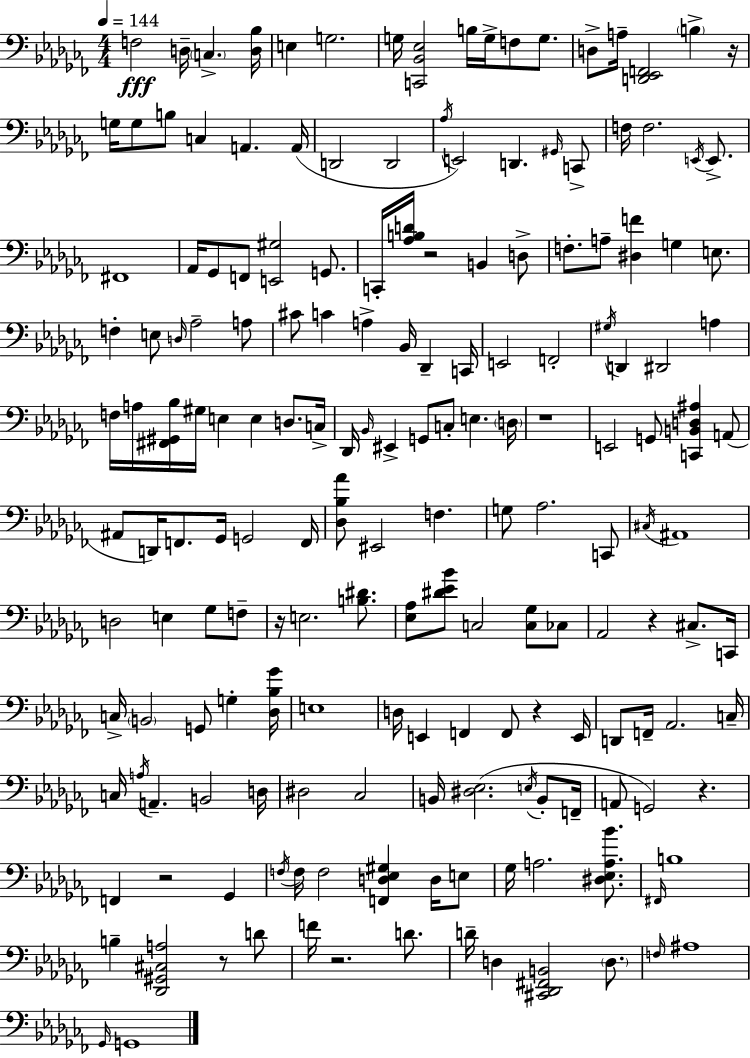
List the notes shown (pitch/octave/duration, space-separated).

F3/h D3/s C3/q. [D3,Bb3]/s E3/q G3/h. G3/s [C2,Bb2,Eb3]/h B3/s G3/s F3/e G3/e. D3/e A3/s [D2,Eb2,F2]/h B3/q R/s G3/s G3/e B3/e C3/q A2/q. A2/s D2/h D2/h {Ab3/s} E2/h D2/q. {G#2/s} C2/e F3/s F3/h. {E2/s} E2/e. F#2/w Ab2/s Gb2/e F2/e [E2,G#3]/h G2/e. C2/s [Ab3,B3,D4]/s R/h B2/q D3/e F3/e. A3/e [D#3,F4]/q G3/q E3/e. F3/q E3/e {D3/s} Ab3/h A3/e C#4/e C4/q A3/q Bb2/s Db2/q C2/s E2/h F2/h {G#3/s} D2/q D#2/h A3/q F3/s A3/s [F#2,G#2,Bb3]/s G#3/s E3/q E3/q D3/e. C3/s Db2/s {Bb2/s} E#2/q G2/e C3/e E3/q. D3/s R/w E2/h G2/e [C2,B2,D3,A#3]/q A2/e A#2/e D2/s F2/e. Gb2/s G2/h F2/s [Db3,Bb3,Ab4]/e E#2/h F3/q. G3/e Ab3/h. C2/e {C#3/s} A#2/w D3/h E3/q Gb3/e F3/e R/s E3/h. [B3,D#4]/e. [Eb3,Ab3]/e [D#4,Eb4,Bb4]/e C3/h [C3,Gb3]/e Cb3/e Ab2/h R/q C#3/e. C2/s C3/s B2/h G2/e G3/q [Db3,Bb3,Gb4]/s E3/w D3/s E2/q F2/q F2/e R/q E2/s D2/e F2/s Ab2/h. C3/s C3/s {A3/s} A2/q. B2/h D3/s D#3/h Cb3/h B2/s [D#3,Eb3]/h. {E3/s} B2/e F2/s A2/e G2/h R/q. F2/q R/h Gb2/q {F3/s} F3/s F3/h [F2,D3,Eb3,G#3]/q D3/s E3/e Gb3/s A3/h. [D#3,Eb3,A3,Bb4]/e. {F#2/s} B3/w B3/q [Db2,G#2,C#3,A3]/h R/e D4/e F4/s R/h. D4/e. D4/s D3/q [C#2,Db2,F#2,B2]/h D3/e. {F3/s} A#3/w {Gb2/s} G2/w